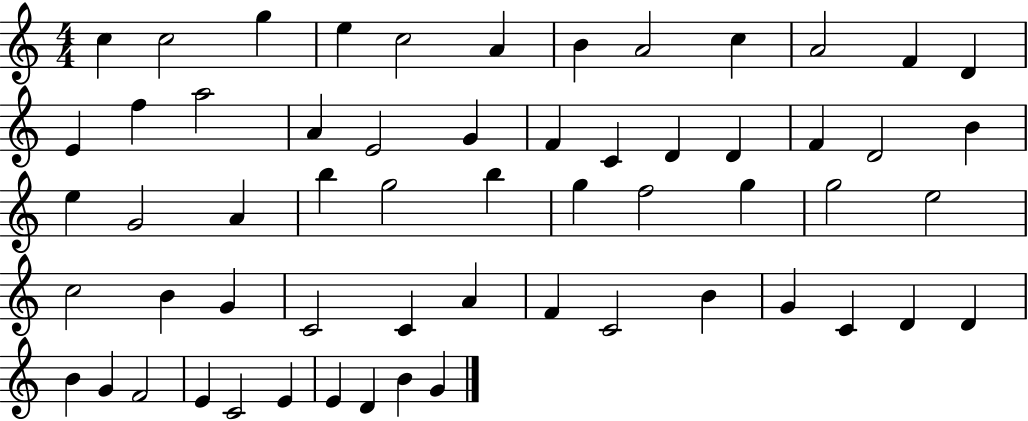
C5/q C5/h G5/q E5/q C5/h A4/q B4/q A4/h C5/q A4/h F4/q D4/q E4/q F5/q A5/h A4/q E4/h G4/q F4/q C4/q D4/q D4/q F4/q D4/h B4/q E5/q G4/h A4/q B5/q G5/h B5/q G5/q F5/h G5/q G5/h E5/h C5/h B4/q G4/q C4/h C4/q A4/q F4/q C4/h B4/q G4/q C4/q D4/q D4/q B4/q G4/q F4/h E4/q C4/h E4/q E4/q D4/q B4/q G4/q